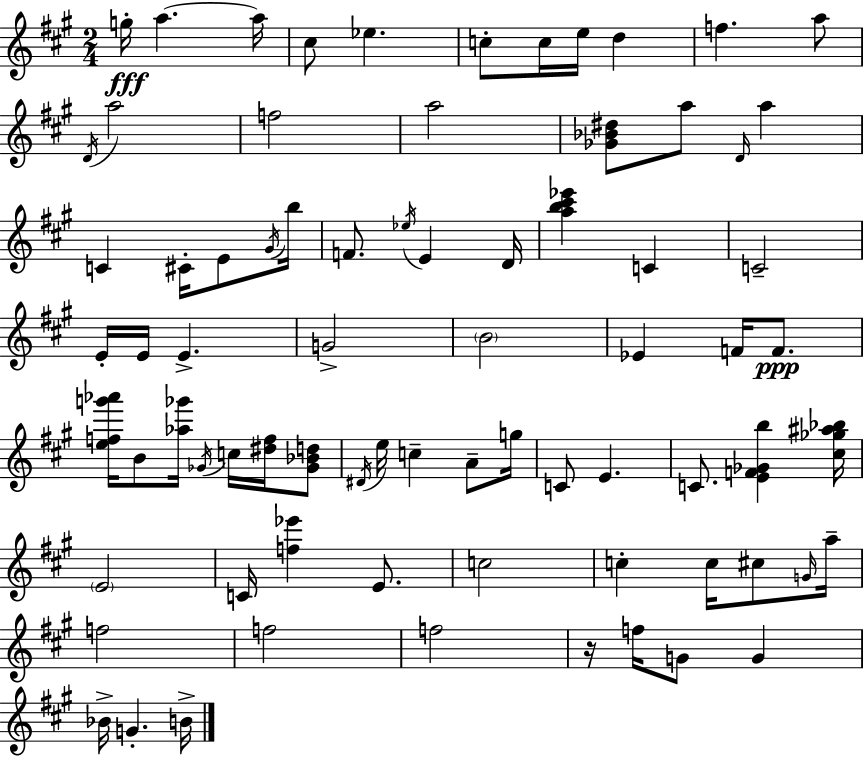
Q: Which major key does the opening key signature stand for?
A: A major